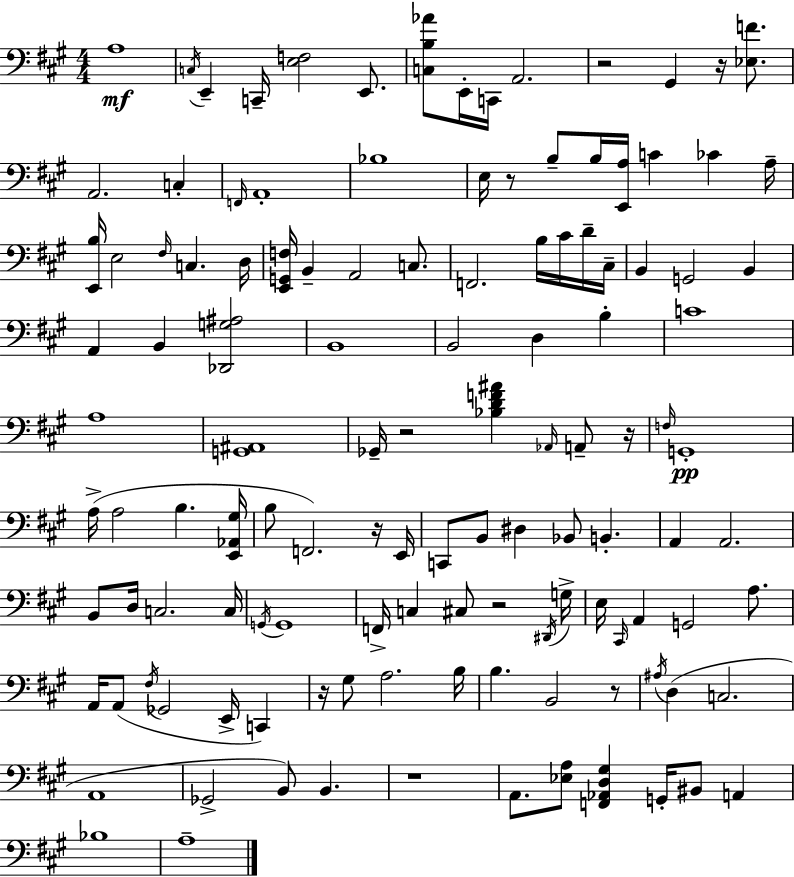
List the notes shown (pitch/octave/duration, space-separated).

A3/w {C3/s} E2/q C2/s [E3,F3]/h E2/e. [C3,B3,Ab4]/e E2/s C2/s A2/h. R/h G#2/q R/s [Eb3,F4]/e. A2/h. C3/q {F2/s} A2/w Bb3/w E3/s R/e B3/e B3/s [E2,A3]/s C4/q Cb4/q A3/s [E2,B3]/s E3/h {F#3/s} C3/q. D3/s [E2,G2,F3]/s B2/q A2/h C3/e. F2/h. B3/s C#4/s D4/s C#3/s B2/q G2/h B2/q A2/q B2/q [Db2,G3,A#3]/h B2/w B2/h D3/q B3/q C4/w A3/w [G2,A#2]/w Gb2/s R/h [Bb3,D4,F4,A#4]/q {Ab2/s} A2/e R/s {F3/s} G2/w A3/s A3/h B3/q. [E2,Ab2,G#3]/s B3/e F2/h. R/s E2/s C2/e B2/e D#3/q Bb2/e B2/q. A2/q A2/h. B2/e D3/s C3/h. C3/s {G2/s} G2/w F2/s C3/q C#3/e R/h {D#2/s} G3/s E3/s {C#2/s} A2/q G2/h A3/e. A2/s A2/e {F#3/s} Gb2/h E2/s C2/q R/s G#3/e A3/h. B3/s B3/q. B2/h R/e {A#3/s} D3/q C3/h. A2/w Gb2/h B2/e B2/q. R/w A2/e. [Eb3,A3]/e [F2,Ab2,D3,G#3]/q G2/s B#2/e A2/q Bb3/w A3/w